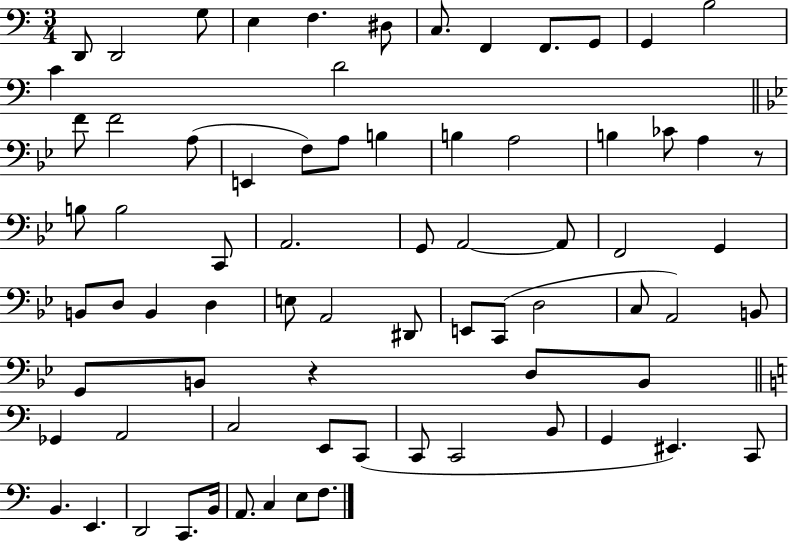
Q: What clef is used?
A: bass